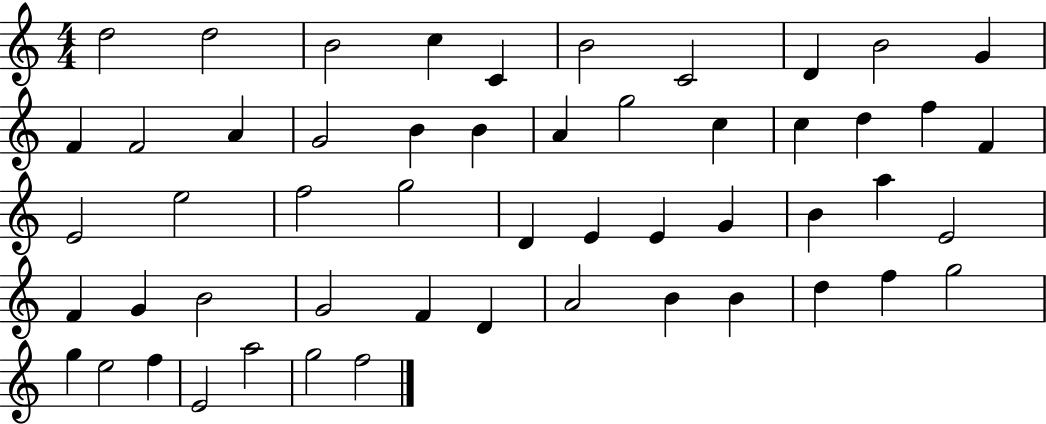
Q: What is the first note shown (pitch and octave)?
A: D5